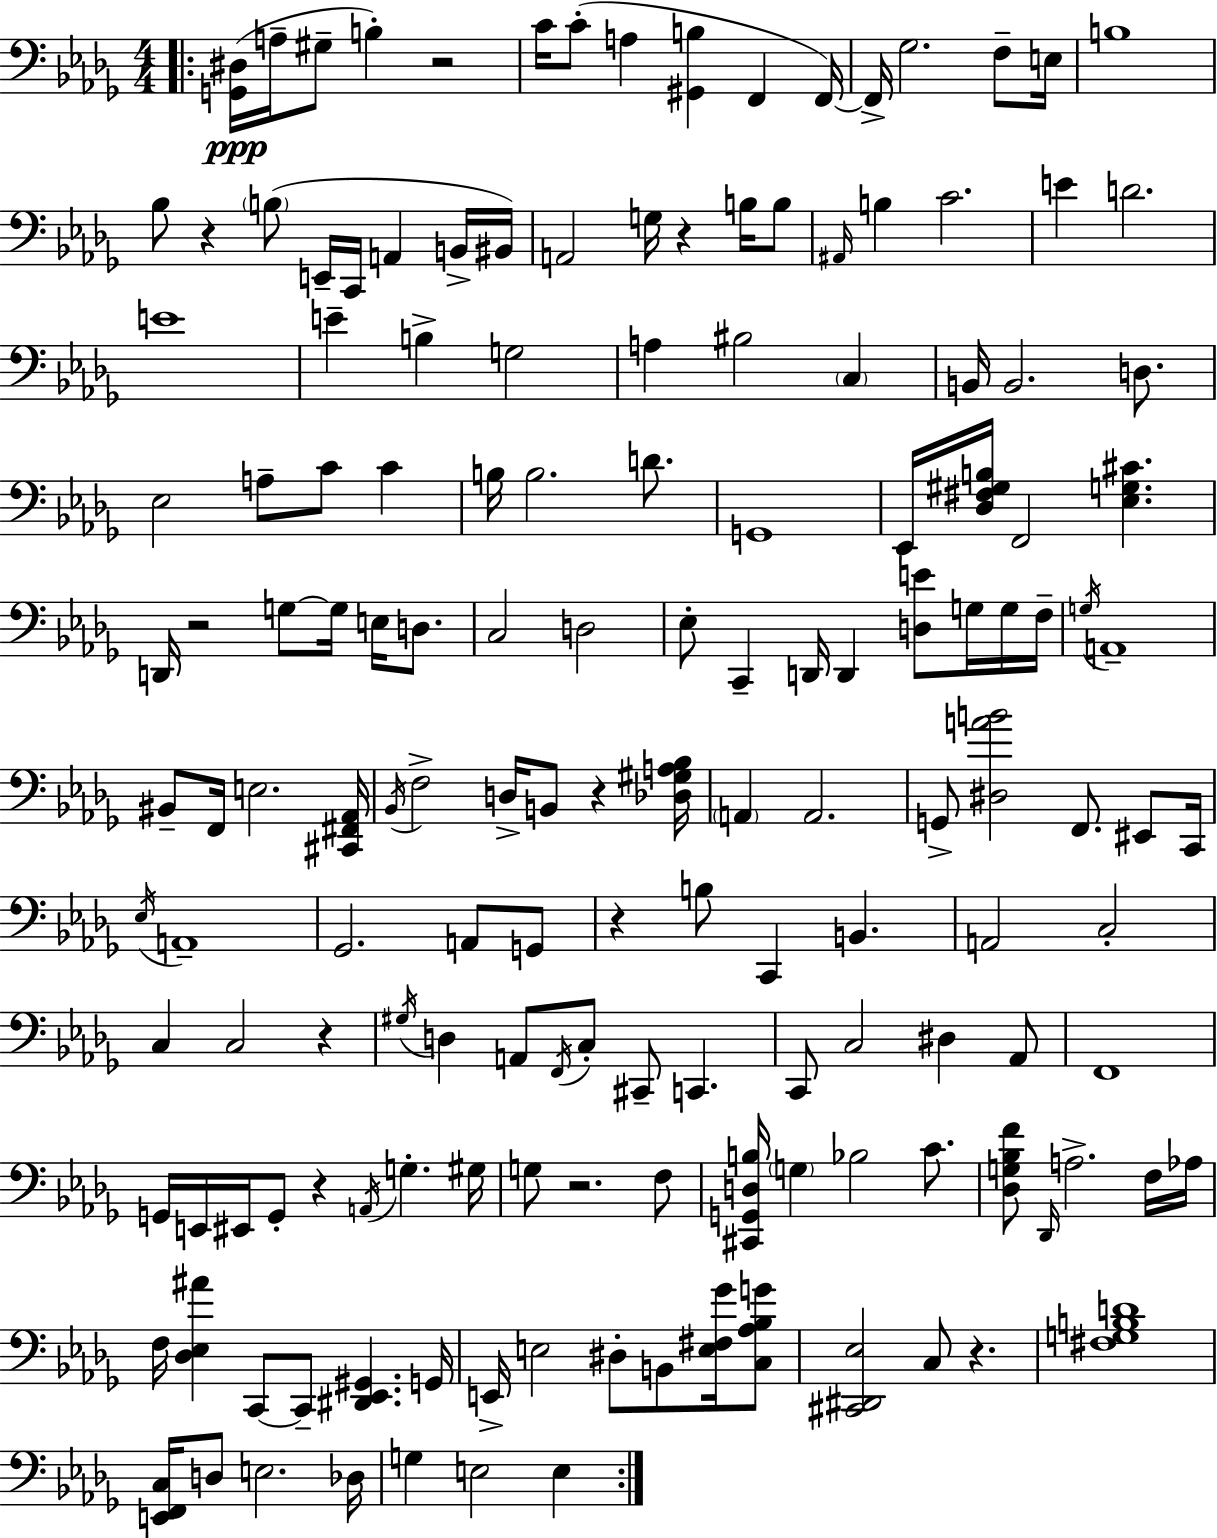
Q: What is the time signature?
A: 4/4